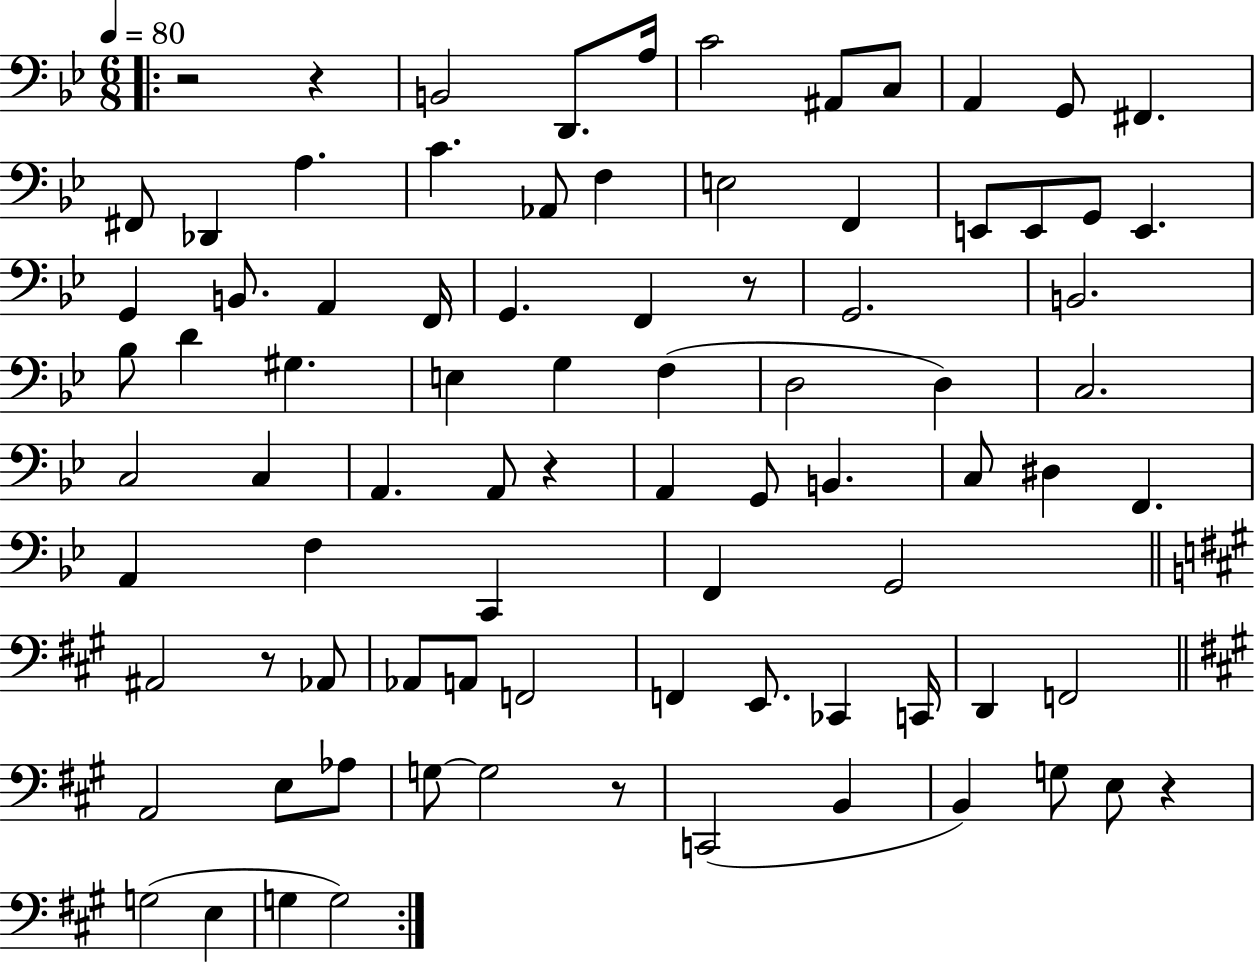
{
  \clef bass
  \numericTimeSignature
  \time 6/8
  \key bes \major
  \tempo 4 = 80
  \repeat volta 2 { \bar ".|:" r2 r4 | b,2 d,8. a16 | c'2 ais,8 c8 | a,4 g,8 fis,4. | \break fis,8 des,4 a4. | c'4. aes,8 f4 | e2 f,4 | e,8 e,8 g,8 e,4. | \break g,4 b,8. a,4 f,16 | g,4. f,4 r8 | g,2. | b,2. | \break bes8 d'4 gis4. | e4 g4 f4( | d2 d4) | c2. | \break c2 c4 | a,4. a,8 r4 | a,4 g,8 b,4. | c8 dis4 f,4. | \break a,4 f4 c,4 | f,4 g,2 | \bar "||" \break \key a \major ais,2 r8 aes,8 | aes,8 a,8 f,2 | f,4 e,8. ces,4 c,16 | d,4 f,2 | \break \bar "||" \break \key a \major a,2 e8 aes8 | g8~ g2 r8 | c,2( b,4 | b,4) g8 e8 r4 | \break g2( e4 | g4 g2) | }
}